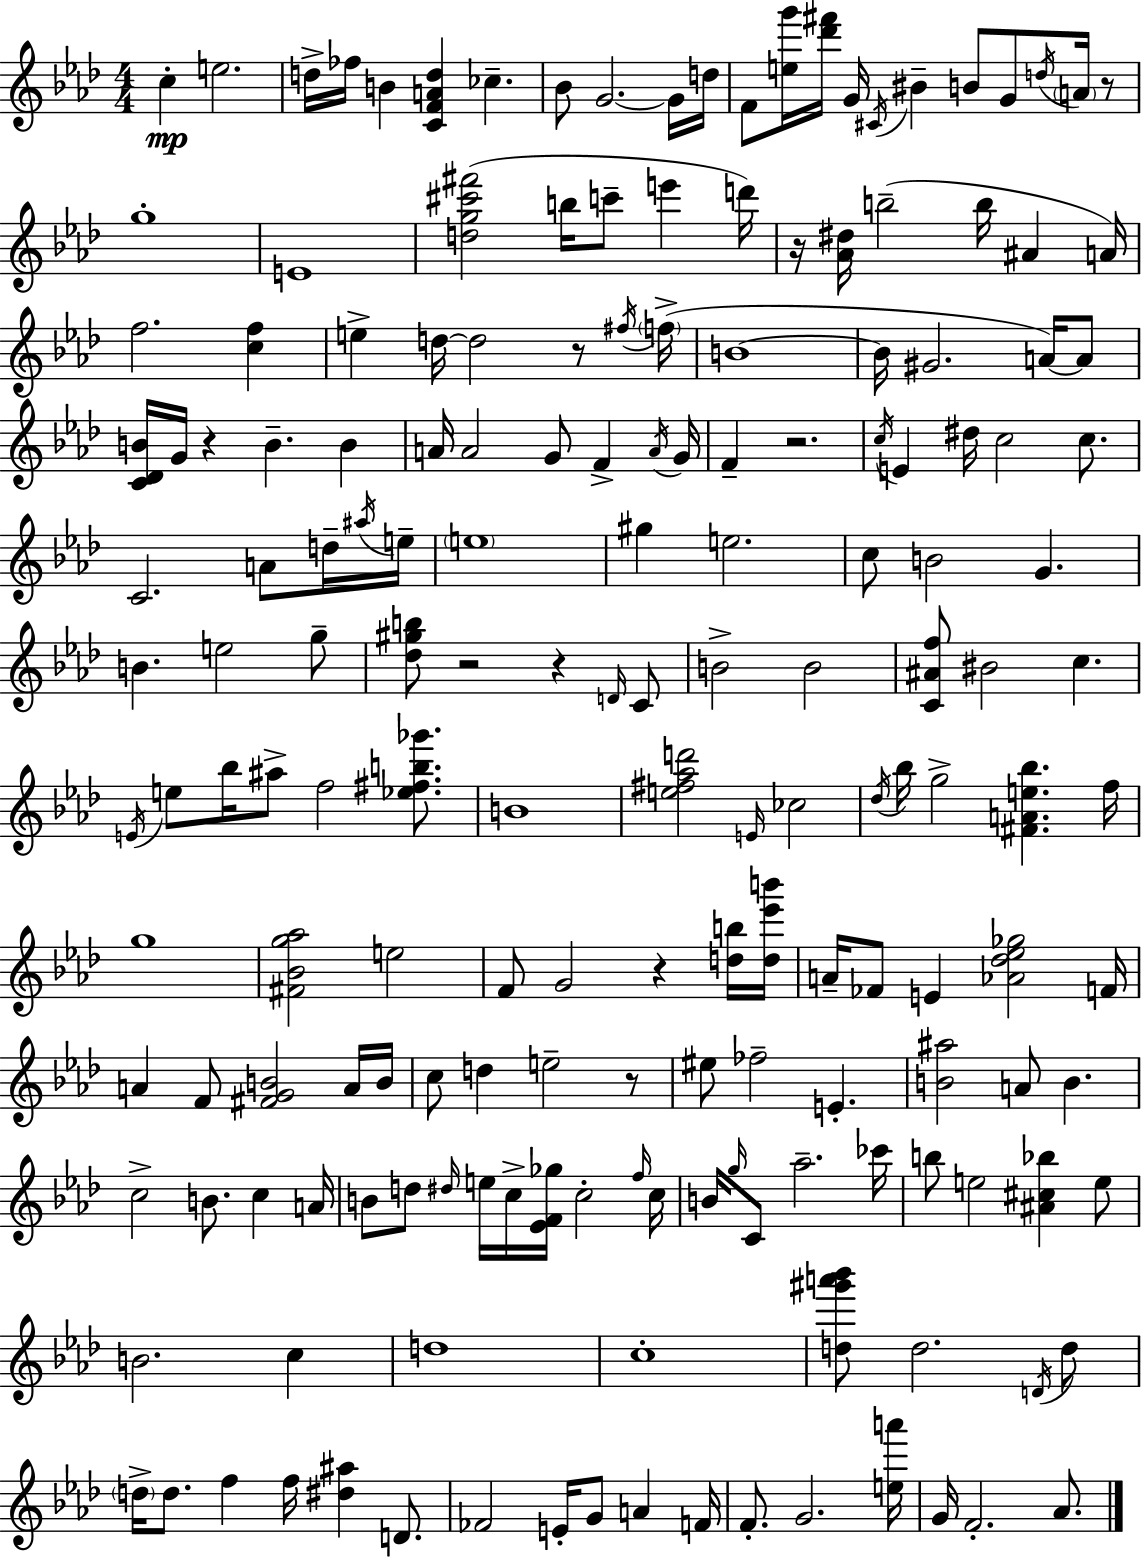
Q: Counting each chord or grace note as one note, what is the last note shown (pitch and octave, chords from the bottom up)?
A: Ab4